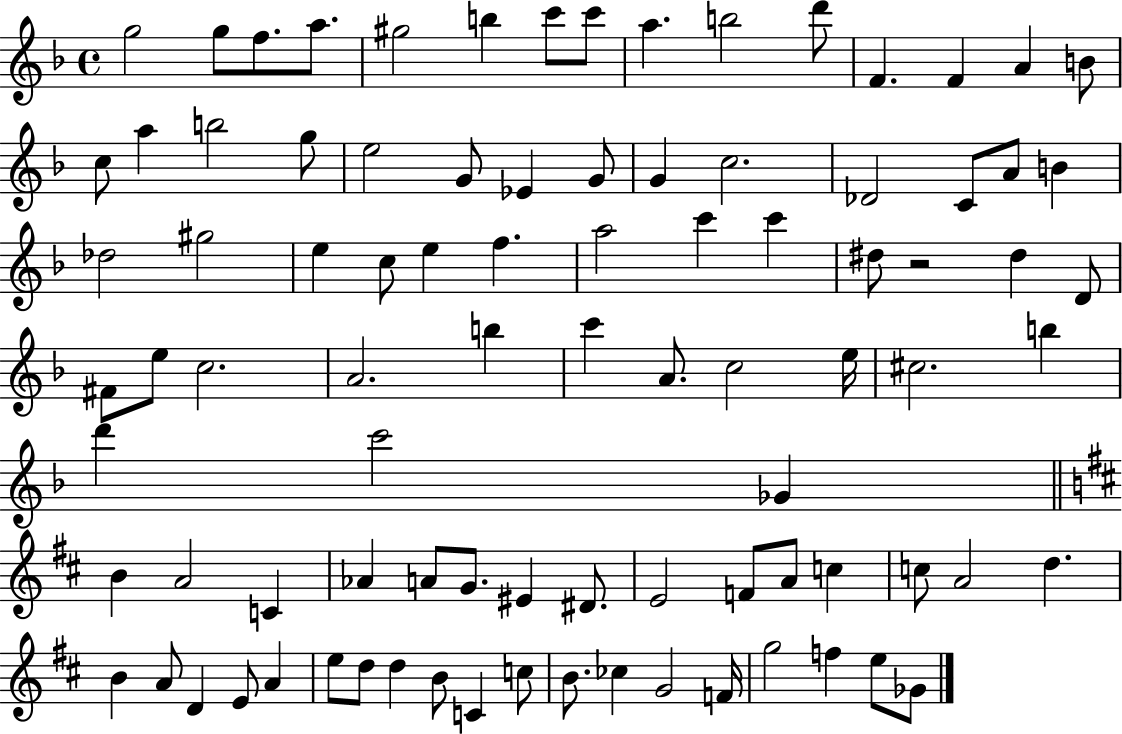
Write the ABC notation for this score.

X:1
T:
M:C
L:1/8
K:F
g4 g f3/2 a3/2 | ^g4 =b2 c' c' | a3 =b4 d' | F3 F2 A2 =B |
c a2 =b4 g | e4 G _E2 G | G2 c6 | _D4 C A =B2 |
_d4 ^g4 | e2 c e2 f3 | a4 c'2 c'2 | ^d z4 ^d2 =D |
^F e c6 | A6 =b2 | c'2 A3/2 c4 e/2 | ^c6 =b2 |
d'2 c'4 _G2 ||
K:Bm
B2 A4 =C2 | _A2 =A G3/2 ^E2 ^D3/2 | E4 =F A =c2 | =c A4 d3 |
B2 A D2 E A2 | e d d2 B =C2 =c | B3/2 _c2 G4 =F/2 | g4 =f2 e _G |]